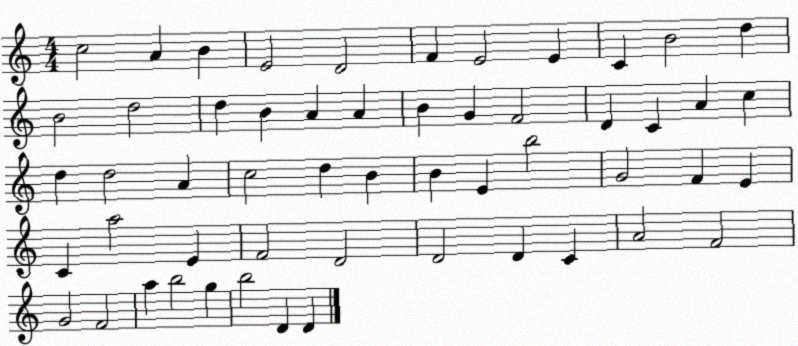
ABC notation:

X:1
T:
M:4/4
L:1/8
K:C
c4 A2 B2 | E4 D4 | F2 E4 E2 | C2 B4 d2 |
B4 d4 | d2 B2 A2 A2 | B2 G2 F4 | D2 C2 A2 c2 |
d2 d4 A2 | c4 d2 B2 | B2 E2 b4 | G4 F2 E2 |
C2 a4 E2 | F4 D4 | D4 D2 C2 | A4 F4 |
G4 F4 | a2 b4 g2 | b4 D2 D2 |]